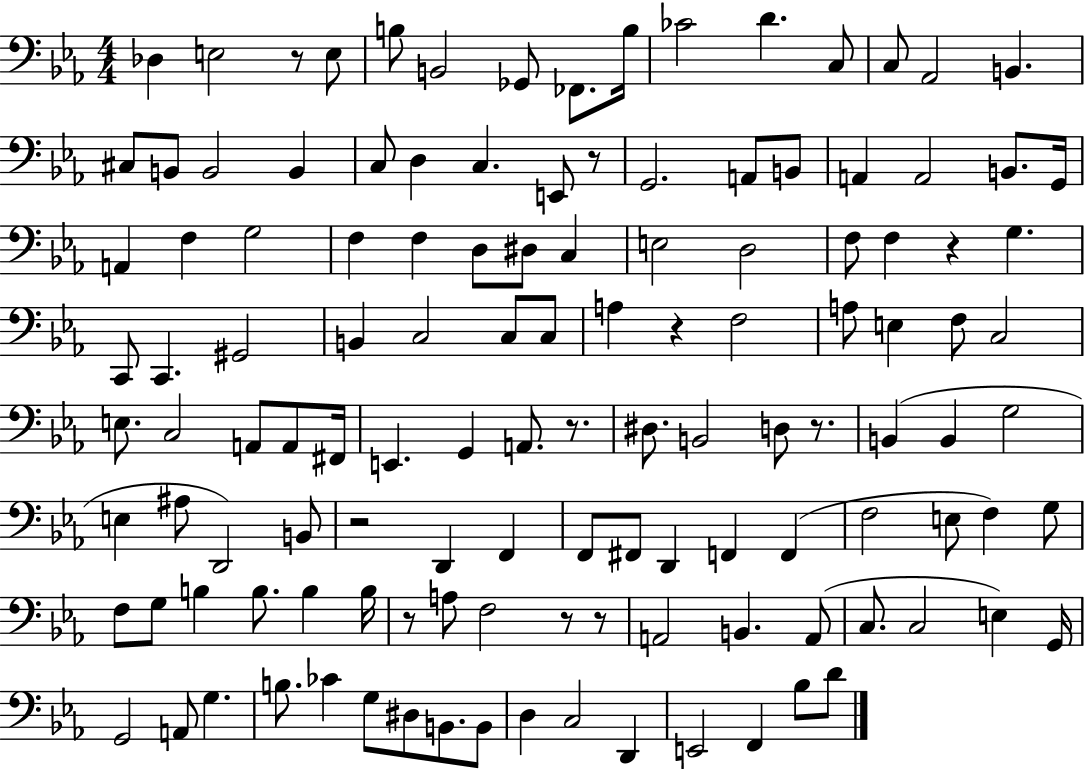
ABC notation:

X:1
T:
M:4/4
L:1/8
K:Eb clef=bass
_D,2 =E,4 z =E, | =B, =B,,4 _G,, _F,,3/2 =B,/2 | _C4 D3 =C, | C, A,,4 =B,,3 |
^C, =B,, =B,,4 =B,,2 | C, D,2 C,3 =E,, z | G,,6 =A,, =B,, | =A,,2 =A,,4 =B,,3/2 G,,/2 |
=A,,2 F,2 G,4 | F,2 F,2 D, ^D, C,2 | =E,4 D,4 | F, F,2 z2 G,3 |
C,, C,,3 ^G,,4 | =B,,2 C,4 C, C, | =A,2 z2 F,4 | =A, =E,2 F, C,4 |
=E,3/2 C,4 =A,, =A,, ^F,,/2 | =E,,3 G,,2 =A,,3/2 z3/2 | ^D,3/2 =B,,4 =D, z3/2 | (=B,,2 =B,,2 G,4 |
=E,2 ^A, D,,4) =B,, | z4 D,,2 F,,2 | F,, ^F,, D,,2 =F,,2 (=F,,2 | F,4 =E, F,2) G, |
F, G, =B,2 =B,3/2 =B,2 =B,/2 | z =A, F,4 z z | =A,,4 =B,,3 (=A,, | C,3/2 C,4 =E,2) G,,/2 |
G,,4 =A,, G,3 | =B,3/2 _C2 G, ^D, =B,,3/2 =B,, | D,2 C,4 D,,2 | =E,,4 F,,2 B, D |]